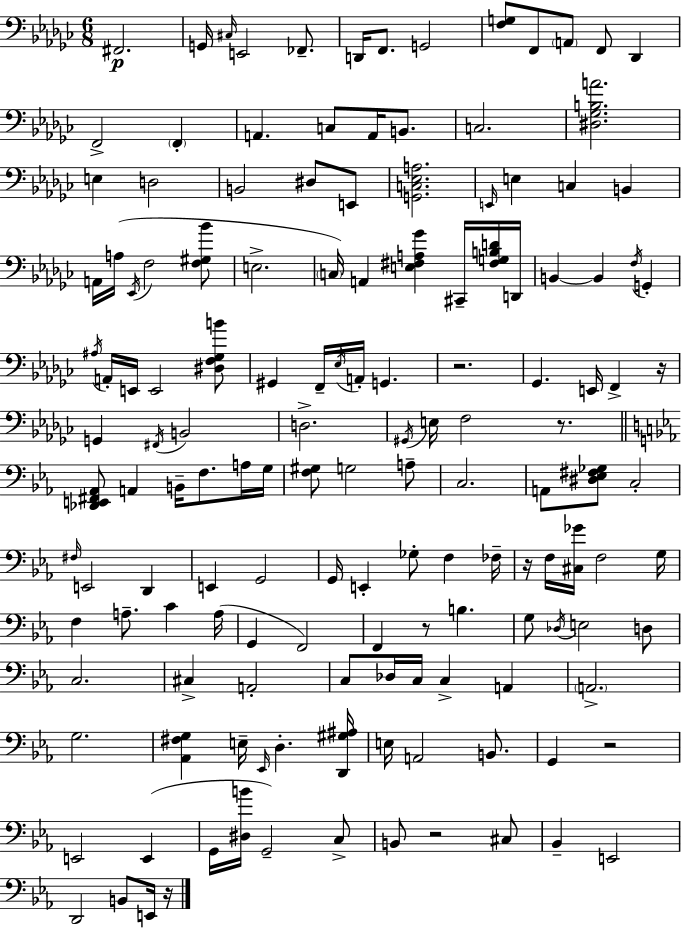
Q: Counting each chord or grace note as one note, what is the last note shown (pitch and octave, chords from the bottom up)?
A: E2